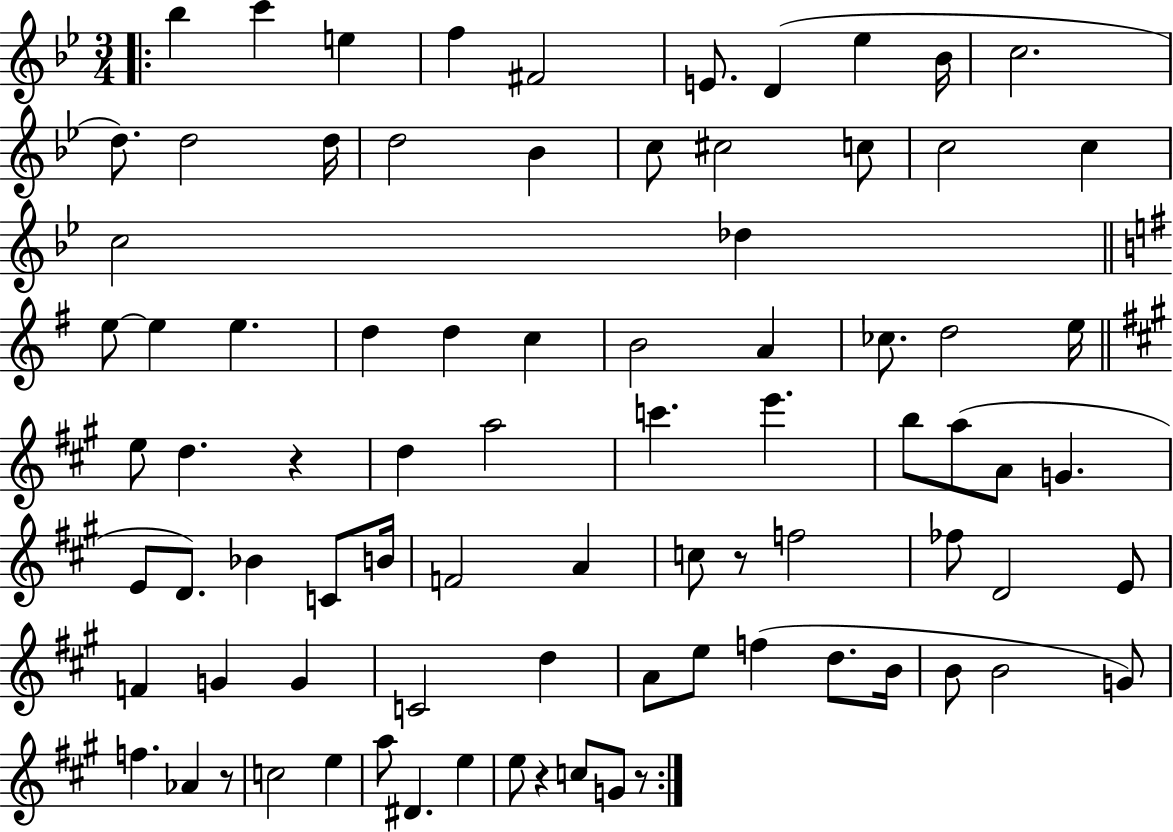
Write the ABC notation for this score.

X:1
T:
M:3/4
L:1/8
K:Bb
|: b2 c'2 =e2 | f2 ^F4 | =E3/2 (D2 _e2 B/2 | c6 |
d3/2) d4 d/2 | d4 B2 | c ^c4 =c | c4 c2 |
c4 _d2 ||
K:Em
e- e2 e3 | d2 d2 c2 | B4 A2 | _c3/2 d4 e/2 ||
K:A
e d3 z2 | d2 a4 | =c'3 e'3 | b (a A =G3 |
E D3/2) _B2 =C =B/2 | =F4 A2 | =c z =f4 | _f D4 E |
=F2 =G2 =G2 | =C4 d2 | A e (=f2 d3/2 B/2 | B B4 =G) |
=f3 _A2 z | =c4 e2 | a ^D3 e2 | e z2 =c =G z :|